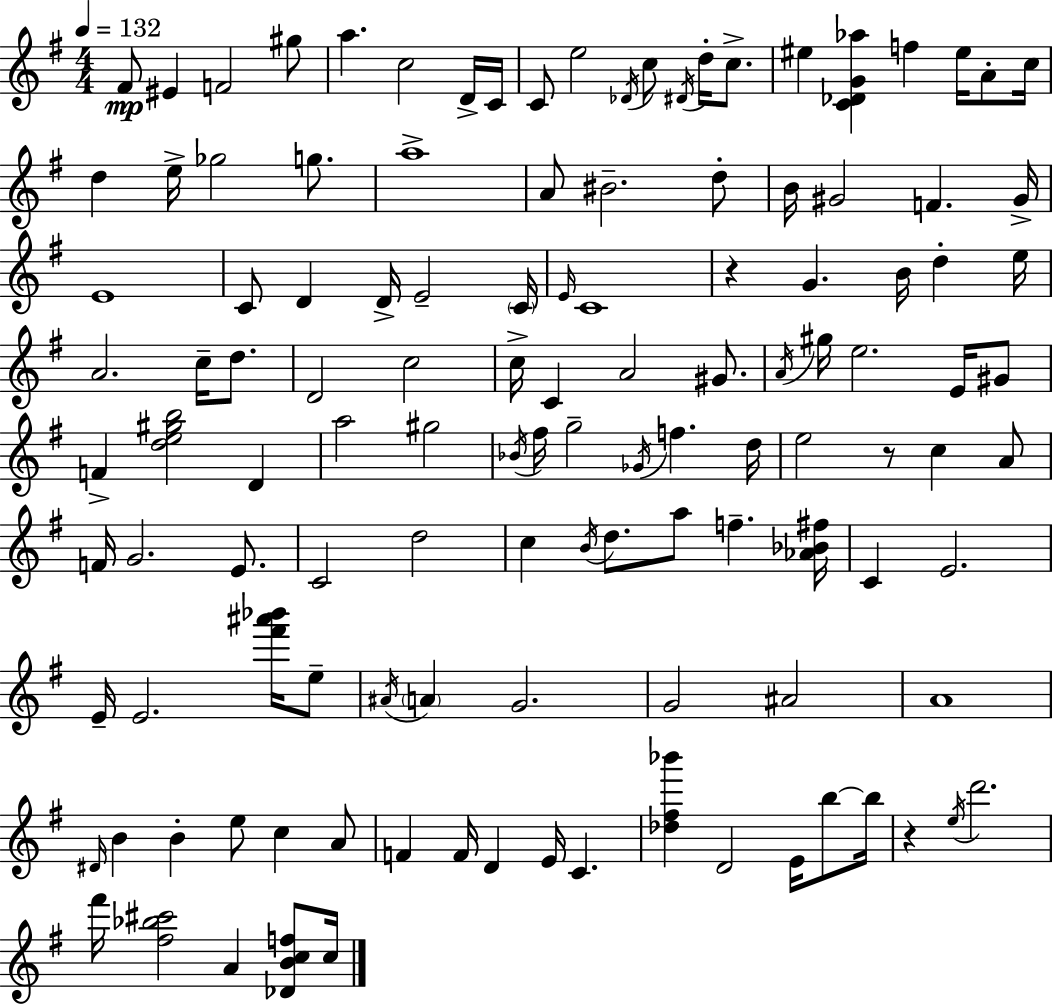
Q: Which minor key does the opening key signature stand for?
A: E minor